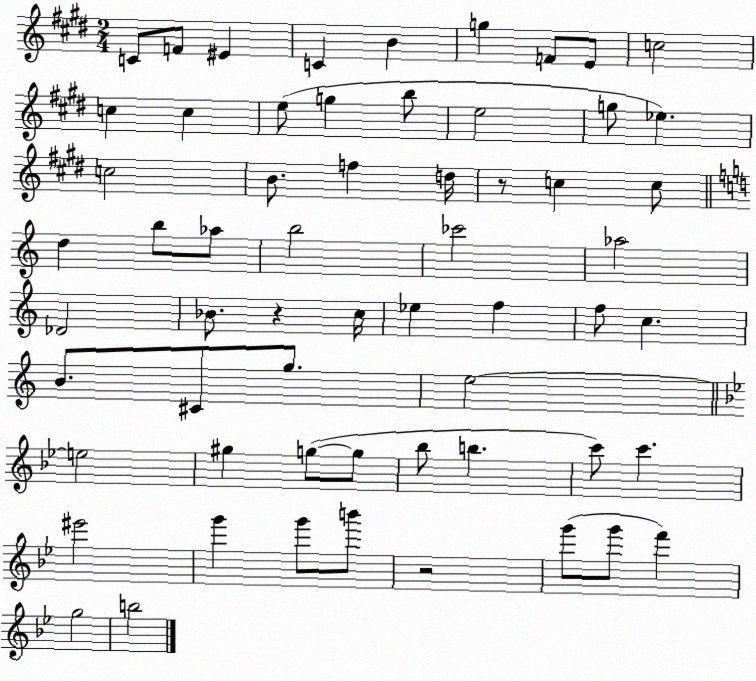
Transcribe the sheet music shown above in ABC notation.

X:1
T:
M:2/4
L:1/8
K:E
=C =F ^E2 | =C2 B2 | =g2 =F E | =c4 |
=c2 =c2 | (e =g2 b | e4 | =g _e3) |
=c4 | B3/2 =f2 =d/2 | z =c2 =c ||
K:Am
d2 b _a | b4 | _c'4 | _a4 |
_D4 | _B3/2 z2 c/2 | _e2 f2 | f c3 |
B3/2 ^C g3/2 | e4- ||
K:Bb
=e4 | ^g2 (=g- =g | b =b3 | c') c'3 |
^e'4 | g'2 g' =b' | z4 | (g' g' f'2) |
g4 | =b4 |]